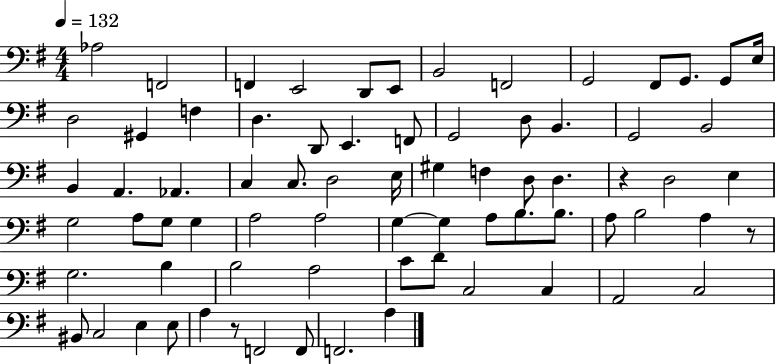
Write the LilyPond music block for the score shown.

{
  \clef bass
  \numericTimeSignature
  \time 4/4
  \key g \major
  \tempo 4 = 132
  aes2 f,2 | f,4 e,2 d,8 e,8 | b,2 f,2 | g,2 fis,8 g,8. g,8 e16 | \break d2 gis,4 f4 | d4. d,8 e,4. f,8 | g,2 d8 b,4. | g,2 b,2 | \break b,4 a,4. aes,4. | c4 c8. d2 e16 | gis4 f4 d8 d4. | r4 d2 e4 | \break g2 a8 g8 g4 | a2 a2 | g4~ g4 a8 b8. b8. | a8 b2 a4 r8 | \break g2. b4 | b2 a2 | c'8 d'8 c2 c4 | a,2 c2 | \break bis,8 c2 e4 e8 | a4 r8 f,2 f,8 | f,2. a4 | \bar "|."
}